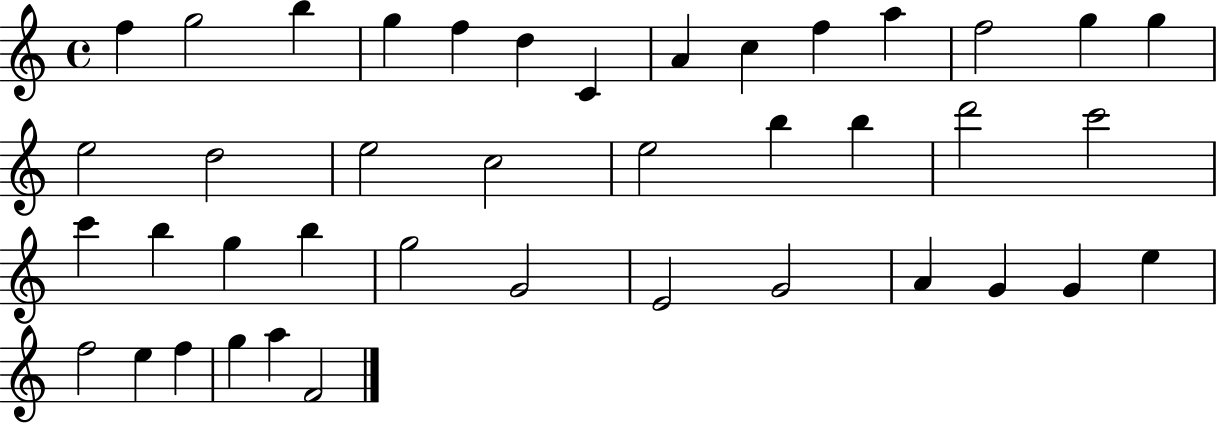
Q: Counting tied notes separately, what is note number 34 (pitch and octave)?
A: G4